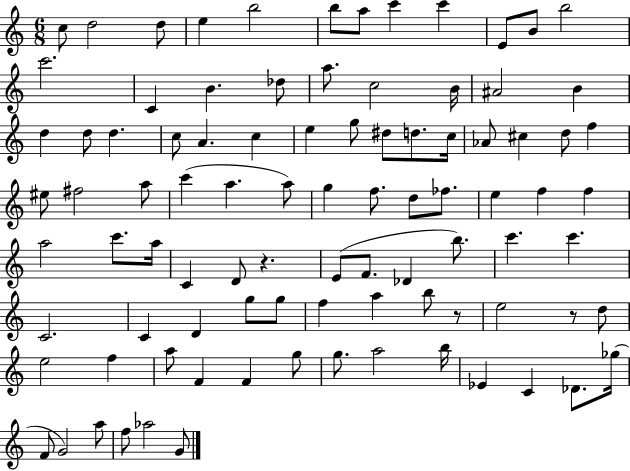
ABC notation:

X:1
T:
M:6/8
L:1/8
K:C
c d4 d | e2 b4 | b a c'2 c'2 | E B b4 |
c'6 | C2 B3 _d | a3/2 c4 B/2 | ^A4 B2 |
d2 d d3 | c A3 c2 | e2 g ^d =d3/2 c/2 | _A ^c2 d f2 |
^e ^f4 a | (c'2 a3 a) | g2 f3/2 d _f3/2 | e2 f2 f2 |
a4 c'3/2 a/2 | C2 D z3 | (E F3/2 _D2 b3/2) | c'3 c'3 |
C6 | C2 D2 g g | f2 a2 b z | e4 z d |
e4 f2 | a F2 F2 g | g3/2 a4 b/2 | _E2 C2 _D3/2 (_g/2 |
F G4) a | f _a4 G |]